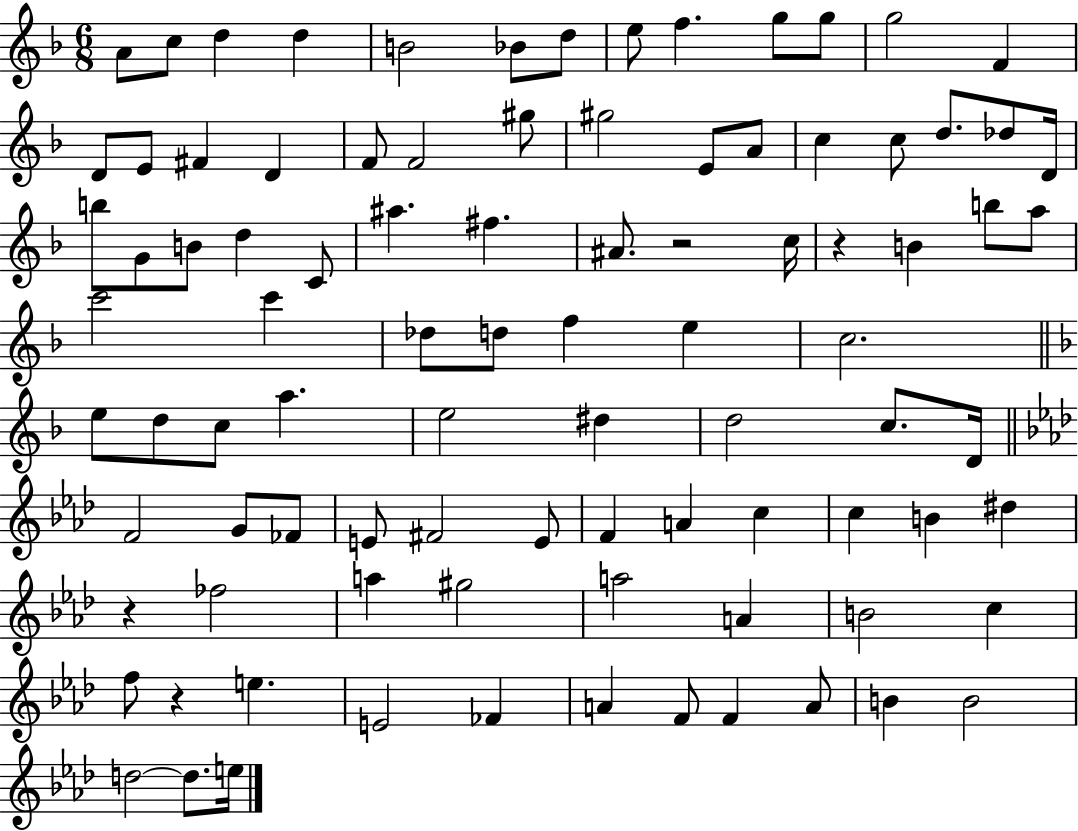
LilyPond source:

{
  \clef treble
  \numericTimeSignature
  \time 6/8
  \key f \major
  a'8 c''8 d''4 d''4 | b'2 bes'8 d''8 | e''8 f''4. g''8 g''8 | g''2 f'4 | \break d'8 e'8 fis'4 d'4 | f'8 f'2 gis''8 | gis''2 e'8 a'8 | c''4 c''8 d''8. des''8 d'16 | \break b''8 g'8 b'8 d''4 c'8 | ais''4. fis''4. | ais'8. r2 c''16 | r4 b'4 b''8 a''8 | \break c'''2 c'''4 | des''8 d''8 f''4 e''4 | c''2. | \bar "||" \break \key f \major e''8 d''8 c''8 a''4. | e''2 dis''4 | d''2 c''8. d'16 | \bar "||" \break \key aes \major f'2 g'8 fes'8 | e'8 fis'2 e'8 | f'4 a'4 c''4 | c''4 b'4 dis''4 | \break r4 fes''2 | a''4 gis''2 | a''2 a'4 | b'2 c''4 | \break f''8 r4 e''4. | e'2 fes'4 | a'4 f'8 f'4 a'8 | b'4 b'2 | \break d''2~ d''8. e''16 | \bar "|."
}